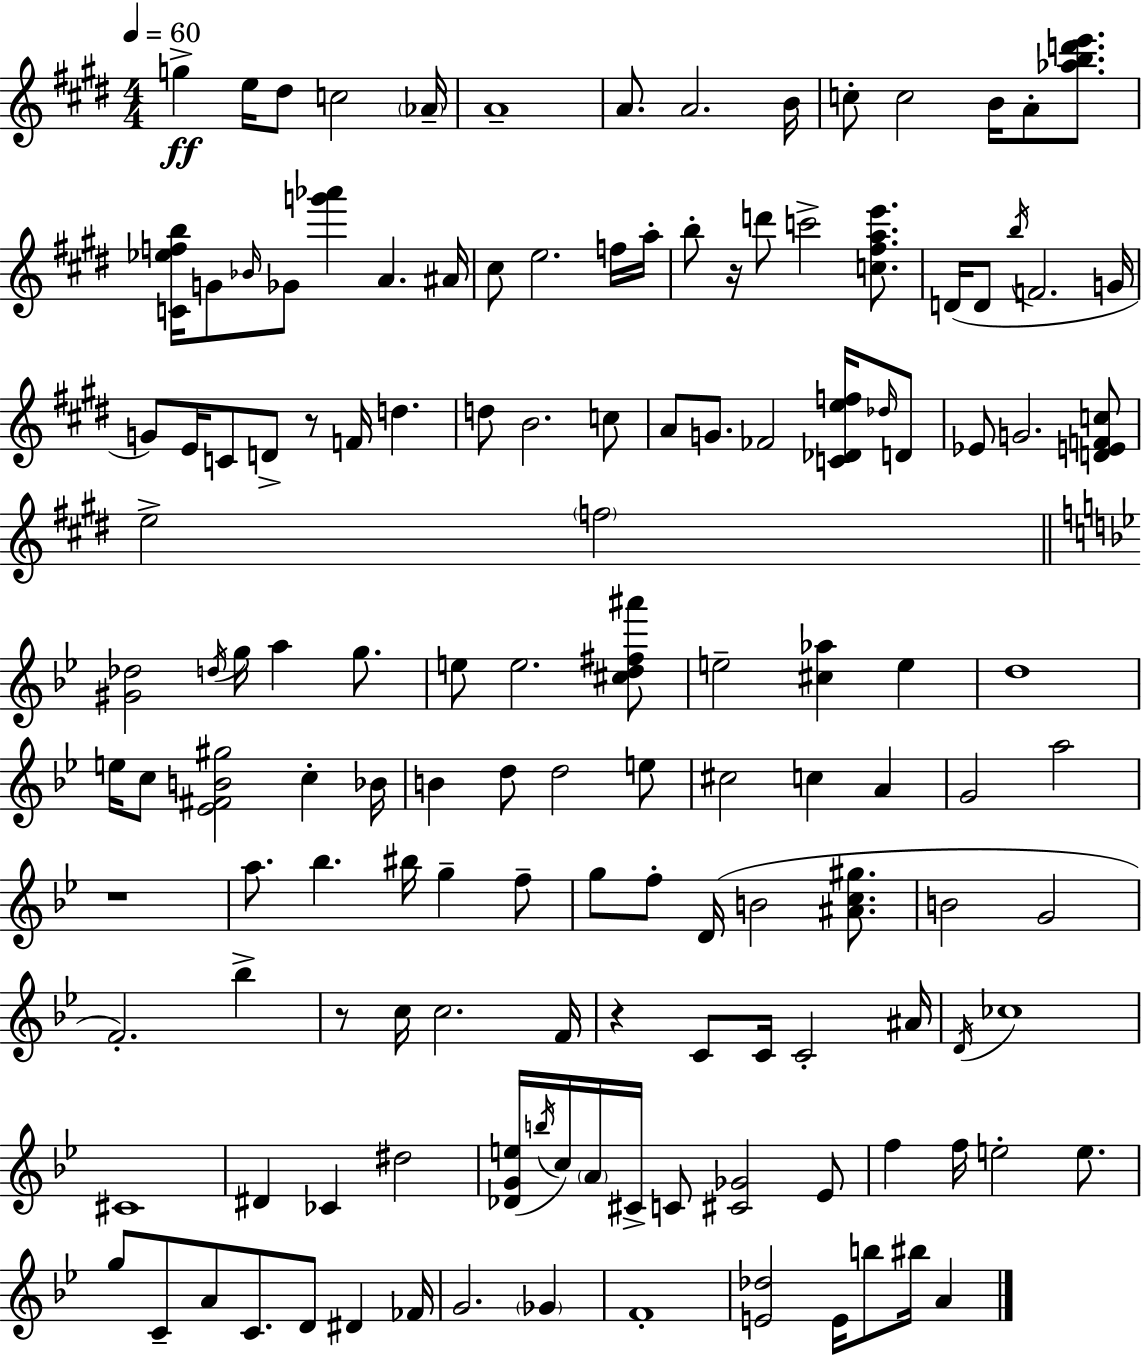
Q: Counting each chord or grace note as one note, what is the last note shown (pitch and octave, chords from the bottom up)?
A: A4